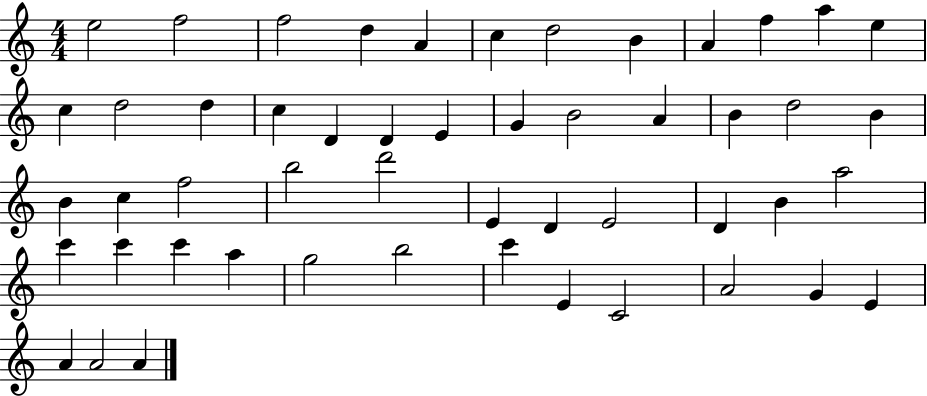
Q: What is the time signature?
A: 4/4